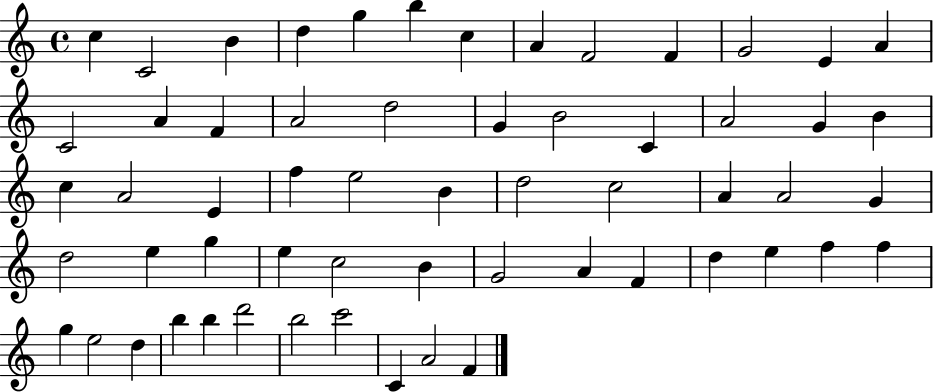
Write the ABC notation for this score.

X:1
T:
M:C
L:1/8
K:C
c2 C4 B2 | d2 g2 b2 c2 | A2 F4 F2 | G4 E2 A2 |
C4 A2 F2 | A4 d4 | G2 B4 C2 | A4 G2 B2 |
c2 A4 E2 | f2 e4 B2 | d4 c4 | A2 A4 G2 |
d4 e2 g2 | e2 c4 B2 | G4 A2 F2 | d2 e2 f2 f2 |
g2 e4 d2 | b2 b2 d'4 | b4 c'4 | C2 A4 F2 |]